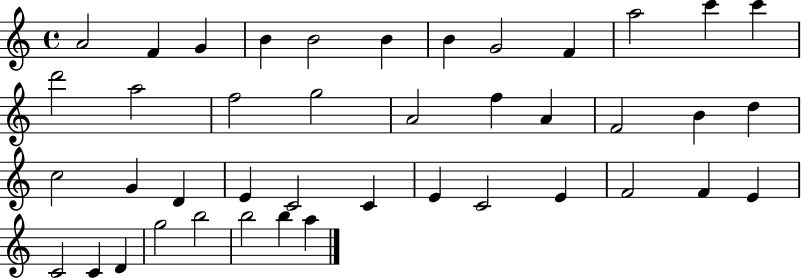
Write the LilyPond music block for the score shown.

{
  \clef treble
  \time 4/4
  \defaultTimeSignature
  \key c \major
  a'2 f'4 g'4 | b'4 b'2 b'4 | b'4 g'2 f'4 | a''2 c'''4 c'''4 | \break d'''2 a''2 | f''2 g''2 | a'2 f''4 a'4 | f'2 b'4 d''4 | \break c''2 g'4 d'4 | e'4 c'2 c'4 | e'4 c'2 e'4 | f'2 f'4 e'4 | \break c'2 c'4 d'4 | g''2 b''2 | b''2 b''4 a''4 | \bar "|."
}